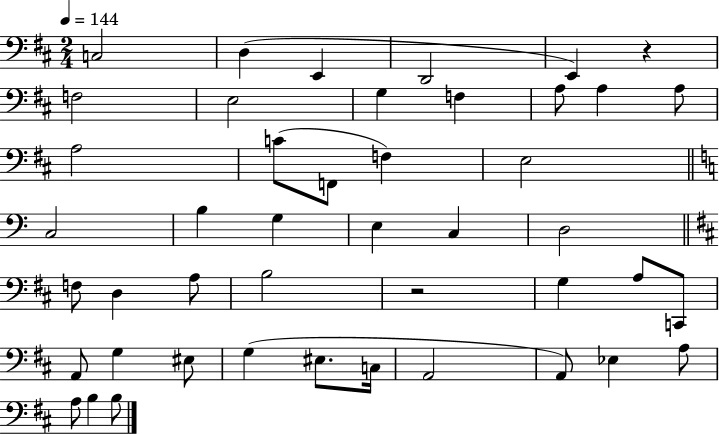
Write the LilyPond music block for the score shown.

{
  \clef bass
  \numericTimeSignature
  \time 2/4
  \key d \major
  \tempo 4 = 144
  c2 | d4( e,4 | d,2 | e,4) r4 | \break f2 | e2 | g4 f4 | a8 a4 a8 | \break a2 | c'8( f,8 f4) | e2 | \bar "||" \break \key c \major c2 | b4 g4 | e4 c4 | d2 | \break \bar "||" \break \key d \major f8 d4 a8 | b2 | r2 | g4 a8 c,8 | \break a,8 g4 eis8 | g4( eis8. c16 | a,2 | a,8) ees4 a8 | \break a8 b4 b8 | \bar "|."
}